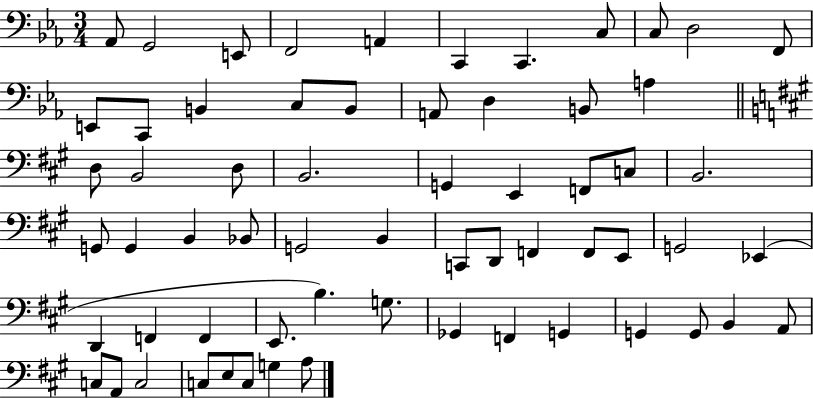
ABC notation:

X:1
T:
M:3/4
L:1/8
K:Eb clef=bass
A,, G,,4 =E,, | F,,4 =A,,2 | C,,2 C,,3 C, | C, D,4 F,, |
=E,, C,, =B,,2 C, =B,, | =A,, D,2 =B,, =A,2 ||
K:A clef=bass
D, B,,4 D, | B,,6 | =G,,2 E,,2 =F,, =C, | B,,6 |
=G,, =G,,2 B,,2 _B,, | =G,,4 B,,2 | =C,, D,, =F,,2 =F,, E,, | =G,,4 (_E,,2 |
D,,2 =F,,2 =F,,2 | E,,3/2 B,3) =G,3/2 | _G,,2 =F,,2 =G,,2 | =G,,2 =G,, B,,2 A,, |
=C, A,, =C,4 | =C, E, =C, =G,2 A, |]